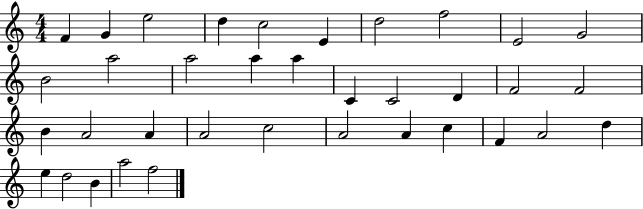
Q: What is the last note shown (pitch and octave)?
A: F5